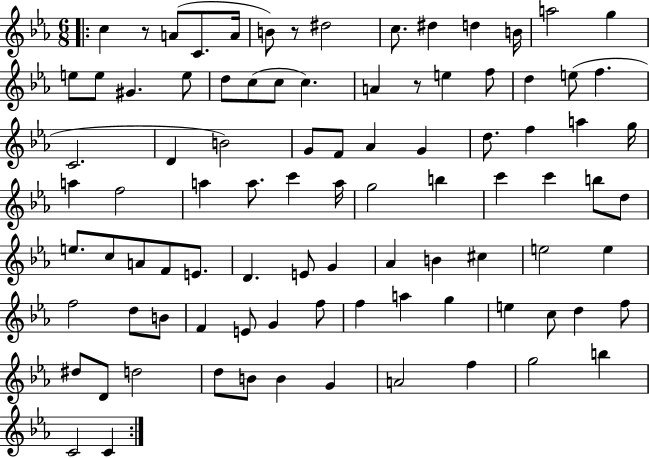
X:1
T:
M:6/8
L:1/8
K:Eb
|: c2 z (=A C3/2 =A/2 | =B) z ^d4 | c3/2 ^d2 =d2 =B/2 | =a4 g2 |
=e =e ^G3 =e | d (c c c3) | =A2 z =e2 f | d2 (=e f3 |
C6 | D2 =B4) | G F A2 G2 | d3/2 f2 =a2 g/2 |
=a2 f4 | =a2 =a3/2 c'2 =a/2 | g4 =b2 | c'2 c'2 =b d |
=e3/2 c =A F =E3/2 | D3 =E G2 | A2 =B2 ^c2 | =e4 =e2 |
f4 d =B | F2 =E G2 f | f2 =a2 g2 | =e2 c d2 f |
^d =D =d4 | d =B =B2 G2 | =A4 f2 | g4 =b2 |
C4 C2 :|